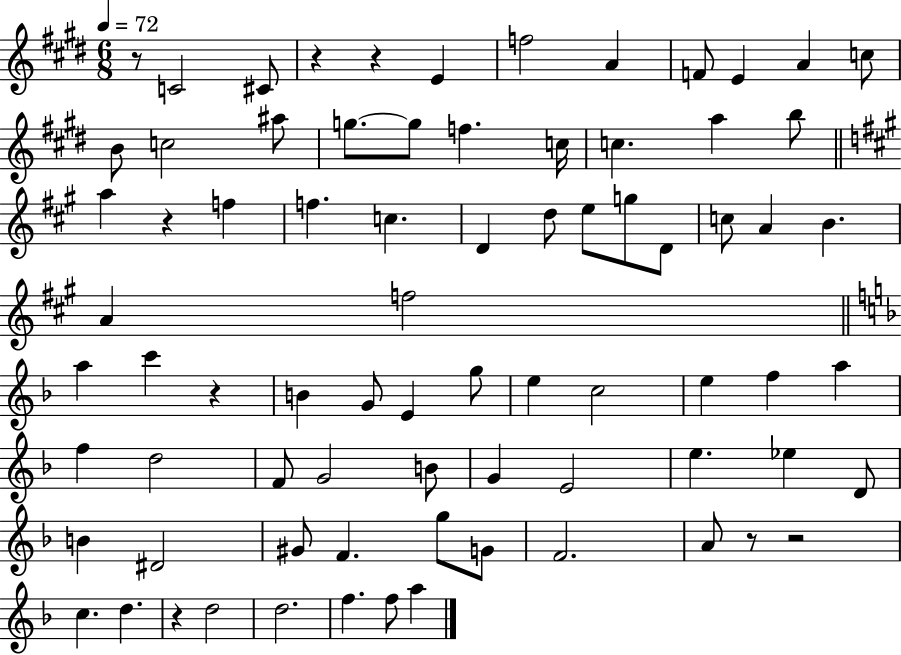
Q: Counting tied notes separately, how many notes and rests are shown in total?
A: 77